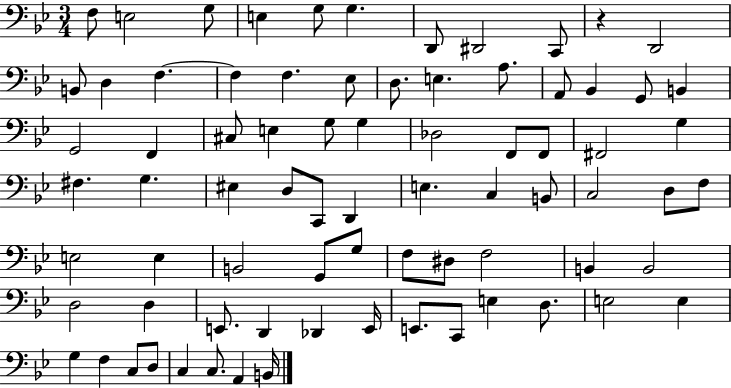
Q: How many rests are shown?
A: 1